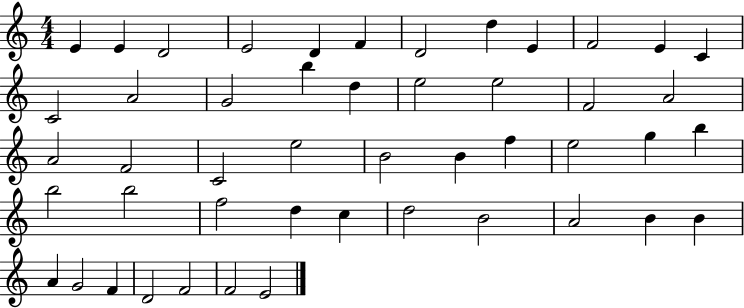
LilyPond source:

{
  \clef treble
  \numericTimeSignature
  \time 4/4
  \key c \major
  e'4 e'4 d'2 | e'2 d'4 f'4 | d'2 d''4 e'4 | f'2 e'4 c'4 | \break c'2 a'2 | g'2 b''4 d''4 | e''2 e''2 | f'2 a'2 | \break a'2 f'2 | c'2 e''2 | b'2 b'4 f''4 | e''2 g''4 b''4 | \break b''2 b''2 | f''2 d''4 c''4 | d''2 b'2 | a'2 b'4 b'4 | \break a'4 g'2 f'4 | d'2 f'2 | f'2 e'2 | \bar "|."
}